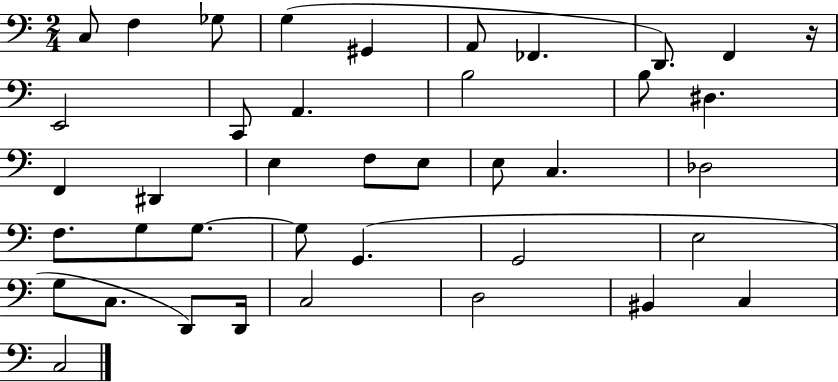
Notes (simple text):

C3/e F3/q Gb3/e G3/q G#2/q A2/e Fb2/q. D2/e. F2/q R/s E2/h C2/e A2/q. B3/h B3/e D#3/q. F2/q D#2/q E3/q F3/e E3/e E3/e C3/q. Db3/h F3/e. G3/e G3/e. G3/e G2/q. G2/h E3/h G3/e C3/e. D2/e D2/s C3/h D3/h B#2/q C3/q C3/h